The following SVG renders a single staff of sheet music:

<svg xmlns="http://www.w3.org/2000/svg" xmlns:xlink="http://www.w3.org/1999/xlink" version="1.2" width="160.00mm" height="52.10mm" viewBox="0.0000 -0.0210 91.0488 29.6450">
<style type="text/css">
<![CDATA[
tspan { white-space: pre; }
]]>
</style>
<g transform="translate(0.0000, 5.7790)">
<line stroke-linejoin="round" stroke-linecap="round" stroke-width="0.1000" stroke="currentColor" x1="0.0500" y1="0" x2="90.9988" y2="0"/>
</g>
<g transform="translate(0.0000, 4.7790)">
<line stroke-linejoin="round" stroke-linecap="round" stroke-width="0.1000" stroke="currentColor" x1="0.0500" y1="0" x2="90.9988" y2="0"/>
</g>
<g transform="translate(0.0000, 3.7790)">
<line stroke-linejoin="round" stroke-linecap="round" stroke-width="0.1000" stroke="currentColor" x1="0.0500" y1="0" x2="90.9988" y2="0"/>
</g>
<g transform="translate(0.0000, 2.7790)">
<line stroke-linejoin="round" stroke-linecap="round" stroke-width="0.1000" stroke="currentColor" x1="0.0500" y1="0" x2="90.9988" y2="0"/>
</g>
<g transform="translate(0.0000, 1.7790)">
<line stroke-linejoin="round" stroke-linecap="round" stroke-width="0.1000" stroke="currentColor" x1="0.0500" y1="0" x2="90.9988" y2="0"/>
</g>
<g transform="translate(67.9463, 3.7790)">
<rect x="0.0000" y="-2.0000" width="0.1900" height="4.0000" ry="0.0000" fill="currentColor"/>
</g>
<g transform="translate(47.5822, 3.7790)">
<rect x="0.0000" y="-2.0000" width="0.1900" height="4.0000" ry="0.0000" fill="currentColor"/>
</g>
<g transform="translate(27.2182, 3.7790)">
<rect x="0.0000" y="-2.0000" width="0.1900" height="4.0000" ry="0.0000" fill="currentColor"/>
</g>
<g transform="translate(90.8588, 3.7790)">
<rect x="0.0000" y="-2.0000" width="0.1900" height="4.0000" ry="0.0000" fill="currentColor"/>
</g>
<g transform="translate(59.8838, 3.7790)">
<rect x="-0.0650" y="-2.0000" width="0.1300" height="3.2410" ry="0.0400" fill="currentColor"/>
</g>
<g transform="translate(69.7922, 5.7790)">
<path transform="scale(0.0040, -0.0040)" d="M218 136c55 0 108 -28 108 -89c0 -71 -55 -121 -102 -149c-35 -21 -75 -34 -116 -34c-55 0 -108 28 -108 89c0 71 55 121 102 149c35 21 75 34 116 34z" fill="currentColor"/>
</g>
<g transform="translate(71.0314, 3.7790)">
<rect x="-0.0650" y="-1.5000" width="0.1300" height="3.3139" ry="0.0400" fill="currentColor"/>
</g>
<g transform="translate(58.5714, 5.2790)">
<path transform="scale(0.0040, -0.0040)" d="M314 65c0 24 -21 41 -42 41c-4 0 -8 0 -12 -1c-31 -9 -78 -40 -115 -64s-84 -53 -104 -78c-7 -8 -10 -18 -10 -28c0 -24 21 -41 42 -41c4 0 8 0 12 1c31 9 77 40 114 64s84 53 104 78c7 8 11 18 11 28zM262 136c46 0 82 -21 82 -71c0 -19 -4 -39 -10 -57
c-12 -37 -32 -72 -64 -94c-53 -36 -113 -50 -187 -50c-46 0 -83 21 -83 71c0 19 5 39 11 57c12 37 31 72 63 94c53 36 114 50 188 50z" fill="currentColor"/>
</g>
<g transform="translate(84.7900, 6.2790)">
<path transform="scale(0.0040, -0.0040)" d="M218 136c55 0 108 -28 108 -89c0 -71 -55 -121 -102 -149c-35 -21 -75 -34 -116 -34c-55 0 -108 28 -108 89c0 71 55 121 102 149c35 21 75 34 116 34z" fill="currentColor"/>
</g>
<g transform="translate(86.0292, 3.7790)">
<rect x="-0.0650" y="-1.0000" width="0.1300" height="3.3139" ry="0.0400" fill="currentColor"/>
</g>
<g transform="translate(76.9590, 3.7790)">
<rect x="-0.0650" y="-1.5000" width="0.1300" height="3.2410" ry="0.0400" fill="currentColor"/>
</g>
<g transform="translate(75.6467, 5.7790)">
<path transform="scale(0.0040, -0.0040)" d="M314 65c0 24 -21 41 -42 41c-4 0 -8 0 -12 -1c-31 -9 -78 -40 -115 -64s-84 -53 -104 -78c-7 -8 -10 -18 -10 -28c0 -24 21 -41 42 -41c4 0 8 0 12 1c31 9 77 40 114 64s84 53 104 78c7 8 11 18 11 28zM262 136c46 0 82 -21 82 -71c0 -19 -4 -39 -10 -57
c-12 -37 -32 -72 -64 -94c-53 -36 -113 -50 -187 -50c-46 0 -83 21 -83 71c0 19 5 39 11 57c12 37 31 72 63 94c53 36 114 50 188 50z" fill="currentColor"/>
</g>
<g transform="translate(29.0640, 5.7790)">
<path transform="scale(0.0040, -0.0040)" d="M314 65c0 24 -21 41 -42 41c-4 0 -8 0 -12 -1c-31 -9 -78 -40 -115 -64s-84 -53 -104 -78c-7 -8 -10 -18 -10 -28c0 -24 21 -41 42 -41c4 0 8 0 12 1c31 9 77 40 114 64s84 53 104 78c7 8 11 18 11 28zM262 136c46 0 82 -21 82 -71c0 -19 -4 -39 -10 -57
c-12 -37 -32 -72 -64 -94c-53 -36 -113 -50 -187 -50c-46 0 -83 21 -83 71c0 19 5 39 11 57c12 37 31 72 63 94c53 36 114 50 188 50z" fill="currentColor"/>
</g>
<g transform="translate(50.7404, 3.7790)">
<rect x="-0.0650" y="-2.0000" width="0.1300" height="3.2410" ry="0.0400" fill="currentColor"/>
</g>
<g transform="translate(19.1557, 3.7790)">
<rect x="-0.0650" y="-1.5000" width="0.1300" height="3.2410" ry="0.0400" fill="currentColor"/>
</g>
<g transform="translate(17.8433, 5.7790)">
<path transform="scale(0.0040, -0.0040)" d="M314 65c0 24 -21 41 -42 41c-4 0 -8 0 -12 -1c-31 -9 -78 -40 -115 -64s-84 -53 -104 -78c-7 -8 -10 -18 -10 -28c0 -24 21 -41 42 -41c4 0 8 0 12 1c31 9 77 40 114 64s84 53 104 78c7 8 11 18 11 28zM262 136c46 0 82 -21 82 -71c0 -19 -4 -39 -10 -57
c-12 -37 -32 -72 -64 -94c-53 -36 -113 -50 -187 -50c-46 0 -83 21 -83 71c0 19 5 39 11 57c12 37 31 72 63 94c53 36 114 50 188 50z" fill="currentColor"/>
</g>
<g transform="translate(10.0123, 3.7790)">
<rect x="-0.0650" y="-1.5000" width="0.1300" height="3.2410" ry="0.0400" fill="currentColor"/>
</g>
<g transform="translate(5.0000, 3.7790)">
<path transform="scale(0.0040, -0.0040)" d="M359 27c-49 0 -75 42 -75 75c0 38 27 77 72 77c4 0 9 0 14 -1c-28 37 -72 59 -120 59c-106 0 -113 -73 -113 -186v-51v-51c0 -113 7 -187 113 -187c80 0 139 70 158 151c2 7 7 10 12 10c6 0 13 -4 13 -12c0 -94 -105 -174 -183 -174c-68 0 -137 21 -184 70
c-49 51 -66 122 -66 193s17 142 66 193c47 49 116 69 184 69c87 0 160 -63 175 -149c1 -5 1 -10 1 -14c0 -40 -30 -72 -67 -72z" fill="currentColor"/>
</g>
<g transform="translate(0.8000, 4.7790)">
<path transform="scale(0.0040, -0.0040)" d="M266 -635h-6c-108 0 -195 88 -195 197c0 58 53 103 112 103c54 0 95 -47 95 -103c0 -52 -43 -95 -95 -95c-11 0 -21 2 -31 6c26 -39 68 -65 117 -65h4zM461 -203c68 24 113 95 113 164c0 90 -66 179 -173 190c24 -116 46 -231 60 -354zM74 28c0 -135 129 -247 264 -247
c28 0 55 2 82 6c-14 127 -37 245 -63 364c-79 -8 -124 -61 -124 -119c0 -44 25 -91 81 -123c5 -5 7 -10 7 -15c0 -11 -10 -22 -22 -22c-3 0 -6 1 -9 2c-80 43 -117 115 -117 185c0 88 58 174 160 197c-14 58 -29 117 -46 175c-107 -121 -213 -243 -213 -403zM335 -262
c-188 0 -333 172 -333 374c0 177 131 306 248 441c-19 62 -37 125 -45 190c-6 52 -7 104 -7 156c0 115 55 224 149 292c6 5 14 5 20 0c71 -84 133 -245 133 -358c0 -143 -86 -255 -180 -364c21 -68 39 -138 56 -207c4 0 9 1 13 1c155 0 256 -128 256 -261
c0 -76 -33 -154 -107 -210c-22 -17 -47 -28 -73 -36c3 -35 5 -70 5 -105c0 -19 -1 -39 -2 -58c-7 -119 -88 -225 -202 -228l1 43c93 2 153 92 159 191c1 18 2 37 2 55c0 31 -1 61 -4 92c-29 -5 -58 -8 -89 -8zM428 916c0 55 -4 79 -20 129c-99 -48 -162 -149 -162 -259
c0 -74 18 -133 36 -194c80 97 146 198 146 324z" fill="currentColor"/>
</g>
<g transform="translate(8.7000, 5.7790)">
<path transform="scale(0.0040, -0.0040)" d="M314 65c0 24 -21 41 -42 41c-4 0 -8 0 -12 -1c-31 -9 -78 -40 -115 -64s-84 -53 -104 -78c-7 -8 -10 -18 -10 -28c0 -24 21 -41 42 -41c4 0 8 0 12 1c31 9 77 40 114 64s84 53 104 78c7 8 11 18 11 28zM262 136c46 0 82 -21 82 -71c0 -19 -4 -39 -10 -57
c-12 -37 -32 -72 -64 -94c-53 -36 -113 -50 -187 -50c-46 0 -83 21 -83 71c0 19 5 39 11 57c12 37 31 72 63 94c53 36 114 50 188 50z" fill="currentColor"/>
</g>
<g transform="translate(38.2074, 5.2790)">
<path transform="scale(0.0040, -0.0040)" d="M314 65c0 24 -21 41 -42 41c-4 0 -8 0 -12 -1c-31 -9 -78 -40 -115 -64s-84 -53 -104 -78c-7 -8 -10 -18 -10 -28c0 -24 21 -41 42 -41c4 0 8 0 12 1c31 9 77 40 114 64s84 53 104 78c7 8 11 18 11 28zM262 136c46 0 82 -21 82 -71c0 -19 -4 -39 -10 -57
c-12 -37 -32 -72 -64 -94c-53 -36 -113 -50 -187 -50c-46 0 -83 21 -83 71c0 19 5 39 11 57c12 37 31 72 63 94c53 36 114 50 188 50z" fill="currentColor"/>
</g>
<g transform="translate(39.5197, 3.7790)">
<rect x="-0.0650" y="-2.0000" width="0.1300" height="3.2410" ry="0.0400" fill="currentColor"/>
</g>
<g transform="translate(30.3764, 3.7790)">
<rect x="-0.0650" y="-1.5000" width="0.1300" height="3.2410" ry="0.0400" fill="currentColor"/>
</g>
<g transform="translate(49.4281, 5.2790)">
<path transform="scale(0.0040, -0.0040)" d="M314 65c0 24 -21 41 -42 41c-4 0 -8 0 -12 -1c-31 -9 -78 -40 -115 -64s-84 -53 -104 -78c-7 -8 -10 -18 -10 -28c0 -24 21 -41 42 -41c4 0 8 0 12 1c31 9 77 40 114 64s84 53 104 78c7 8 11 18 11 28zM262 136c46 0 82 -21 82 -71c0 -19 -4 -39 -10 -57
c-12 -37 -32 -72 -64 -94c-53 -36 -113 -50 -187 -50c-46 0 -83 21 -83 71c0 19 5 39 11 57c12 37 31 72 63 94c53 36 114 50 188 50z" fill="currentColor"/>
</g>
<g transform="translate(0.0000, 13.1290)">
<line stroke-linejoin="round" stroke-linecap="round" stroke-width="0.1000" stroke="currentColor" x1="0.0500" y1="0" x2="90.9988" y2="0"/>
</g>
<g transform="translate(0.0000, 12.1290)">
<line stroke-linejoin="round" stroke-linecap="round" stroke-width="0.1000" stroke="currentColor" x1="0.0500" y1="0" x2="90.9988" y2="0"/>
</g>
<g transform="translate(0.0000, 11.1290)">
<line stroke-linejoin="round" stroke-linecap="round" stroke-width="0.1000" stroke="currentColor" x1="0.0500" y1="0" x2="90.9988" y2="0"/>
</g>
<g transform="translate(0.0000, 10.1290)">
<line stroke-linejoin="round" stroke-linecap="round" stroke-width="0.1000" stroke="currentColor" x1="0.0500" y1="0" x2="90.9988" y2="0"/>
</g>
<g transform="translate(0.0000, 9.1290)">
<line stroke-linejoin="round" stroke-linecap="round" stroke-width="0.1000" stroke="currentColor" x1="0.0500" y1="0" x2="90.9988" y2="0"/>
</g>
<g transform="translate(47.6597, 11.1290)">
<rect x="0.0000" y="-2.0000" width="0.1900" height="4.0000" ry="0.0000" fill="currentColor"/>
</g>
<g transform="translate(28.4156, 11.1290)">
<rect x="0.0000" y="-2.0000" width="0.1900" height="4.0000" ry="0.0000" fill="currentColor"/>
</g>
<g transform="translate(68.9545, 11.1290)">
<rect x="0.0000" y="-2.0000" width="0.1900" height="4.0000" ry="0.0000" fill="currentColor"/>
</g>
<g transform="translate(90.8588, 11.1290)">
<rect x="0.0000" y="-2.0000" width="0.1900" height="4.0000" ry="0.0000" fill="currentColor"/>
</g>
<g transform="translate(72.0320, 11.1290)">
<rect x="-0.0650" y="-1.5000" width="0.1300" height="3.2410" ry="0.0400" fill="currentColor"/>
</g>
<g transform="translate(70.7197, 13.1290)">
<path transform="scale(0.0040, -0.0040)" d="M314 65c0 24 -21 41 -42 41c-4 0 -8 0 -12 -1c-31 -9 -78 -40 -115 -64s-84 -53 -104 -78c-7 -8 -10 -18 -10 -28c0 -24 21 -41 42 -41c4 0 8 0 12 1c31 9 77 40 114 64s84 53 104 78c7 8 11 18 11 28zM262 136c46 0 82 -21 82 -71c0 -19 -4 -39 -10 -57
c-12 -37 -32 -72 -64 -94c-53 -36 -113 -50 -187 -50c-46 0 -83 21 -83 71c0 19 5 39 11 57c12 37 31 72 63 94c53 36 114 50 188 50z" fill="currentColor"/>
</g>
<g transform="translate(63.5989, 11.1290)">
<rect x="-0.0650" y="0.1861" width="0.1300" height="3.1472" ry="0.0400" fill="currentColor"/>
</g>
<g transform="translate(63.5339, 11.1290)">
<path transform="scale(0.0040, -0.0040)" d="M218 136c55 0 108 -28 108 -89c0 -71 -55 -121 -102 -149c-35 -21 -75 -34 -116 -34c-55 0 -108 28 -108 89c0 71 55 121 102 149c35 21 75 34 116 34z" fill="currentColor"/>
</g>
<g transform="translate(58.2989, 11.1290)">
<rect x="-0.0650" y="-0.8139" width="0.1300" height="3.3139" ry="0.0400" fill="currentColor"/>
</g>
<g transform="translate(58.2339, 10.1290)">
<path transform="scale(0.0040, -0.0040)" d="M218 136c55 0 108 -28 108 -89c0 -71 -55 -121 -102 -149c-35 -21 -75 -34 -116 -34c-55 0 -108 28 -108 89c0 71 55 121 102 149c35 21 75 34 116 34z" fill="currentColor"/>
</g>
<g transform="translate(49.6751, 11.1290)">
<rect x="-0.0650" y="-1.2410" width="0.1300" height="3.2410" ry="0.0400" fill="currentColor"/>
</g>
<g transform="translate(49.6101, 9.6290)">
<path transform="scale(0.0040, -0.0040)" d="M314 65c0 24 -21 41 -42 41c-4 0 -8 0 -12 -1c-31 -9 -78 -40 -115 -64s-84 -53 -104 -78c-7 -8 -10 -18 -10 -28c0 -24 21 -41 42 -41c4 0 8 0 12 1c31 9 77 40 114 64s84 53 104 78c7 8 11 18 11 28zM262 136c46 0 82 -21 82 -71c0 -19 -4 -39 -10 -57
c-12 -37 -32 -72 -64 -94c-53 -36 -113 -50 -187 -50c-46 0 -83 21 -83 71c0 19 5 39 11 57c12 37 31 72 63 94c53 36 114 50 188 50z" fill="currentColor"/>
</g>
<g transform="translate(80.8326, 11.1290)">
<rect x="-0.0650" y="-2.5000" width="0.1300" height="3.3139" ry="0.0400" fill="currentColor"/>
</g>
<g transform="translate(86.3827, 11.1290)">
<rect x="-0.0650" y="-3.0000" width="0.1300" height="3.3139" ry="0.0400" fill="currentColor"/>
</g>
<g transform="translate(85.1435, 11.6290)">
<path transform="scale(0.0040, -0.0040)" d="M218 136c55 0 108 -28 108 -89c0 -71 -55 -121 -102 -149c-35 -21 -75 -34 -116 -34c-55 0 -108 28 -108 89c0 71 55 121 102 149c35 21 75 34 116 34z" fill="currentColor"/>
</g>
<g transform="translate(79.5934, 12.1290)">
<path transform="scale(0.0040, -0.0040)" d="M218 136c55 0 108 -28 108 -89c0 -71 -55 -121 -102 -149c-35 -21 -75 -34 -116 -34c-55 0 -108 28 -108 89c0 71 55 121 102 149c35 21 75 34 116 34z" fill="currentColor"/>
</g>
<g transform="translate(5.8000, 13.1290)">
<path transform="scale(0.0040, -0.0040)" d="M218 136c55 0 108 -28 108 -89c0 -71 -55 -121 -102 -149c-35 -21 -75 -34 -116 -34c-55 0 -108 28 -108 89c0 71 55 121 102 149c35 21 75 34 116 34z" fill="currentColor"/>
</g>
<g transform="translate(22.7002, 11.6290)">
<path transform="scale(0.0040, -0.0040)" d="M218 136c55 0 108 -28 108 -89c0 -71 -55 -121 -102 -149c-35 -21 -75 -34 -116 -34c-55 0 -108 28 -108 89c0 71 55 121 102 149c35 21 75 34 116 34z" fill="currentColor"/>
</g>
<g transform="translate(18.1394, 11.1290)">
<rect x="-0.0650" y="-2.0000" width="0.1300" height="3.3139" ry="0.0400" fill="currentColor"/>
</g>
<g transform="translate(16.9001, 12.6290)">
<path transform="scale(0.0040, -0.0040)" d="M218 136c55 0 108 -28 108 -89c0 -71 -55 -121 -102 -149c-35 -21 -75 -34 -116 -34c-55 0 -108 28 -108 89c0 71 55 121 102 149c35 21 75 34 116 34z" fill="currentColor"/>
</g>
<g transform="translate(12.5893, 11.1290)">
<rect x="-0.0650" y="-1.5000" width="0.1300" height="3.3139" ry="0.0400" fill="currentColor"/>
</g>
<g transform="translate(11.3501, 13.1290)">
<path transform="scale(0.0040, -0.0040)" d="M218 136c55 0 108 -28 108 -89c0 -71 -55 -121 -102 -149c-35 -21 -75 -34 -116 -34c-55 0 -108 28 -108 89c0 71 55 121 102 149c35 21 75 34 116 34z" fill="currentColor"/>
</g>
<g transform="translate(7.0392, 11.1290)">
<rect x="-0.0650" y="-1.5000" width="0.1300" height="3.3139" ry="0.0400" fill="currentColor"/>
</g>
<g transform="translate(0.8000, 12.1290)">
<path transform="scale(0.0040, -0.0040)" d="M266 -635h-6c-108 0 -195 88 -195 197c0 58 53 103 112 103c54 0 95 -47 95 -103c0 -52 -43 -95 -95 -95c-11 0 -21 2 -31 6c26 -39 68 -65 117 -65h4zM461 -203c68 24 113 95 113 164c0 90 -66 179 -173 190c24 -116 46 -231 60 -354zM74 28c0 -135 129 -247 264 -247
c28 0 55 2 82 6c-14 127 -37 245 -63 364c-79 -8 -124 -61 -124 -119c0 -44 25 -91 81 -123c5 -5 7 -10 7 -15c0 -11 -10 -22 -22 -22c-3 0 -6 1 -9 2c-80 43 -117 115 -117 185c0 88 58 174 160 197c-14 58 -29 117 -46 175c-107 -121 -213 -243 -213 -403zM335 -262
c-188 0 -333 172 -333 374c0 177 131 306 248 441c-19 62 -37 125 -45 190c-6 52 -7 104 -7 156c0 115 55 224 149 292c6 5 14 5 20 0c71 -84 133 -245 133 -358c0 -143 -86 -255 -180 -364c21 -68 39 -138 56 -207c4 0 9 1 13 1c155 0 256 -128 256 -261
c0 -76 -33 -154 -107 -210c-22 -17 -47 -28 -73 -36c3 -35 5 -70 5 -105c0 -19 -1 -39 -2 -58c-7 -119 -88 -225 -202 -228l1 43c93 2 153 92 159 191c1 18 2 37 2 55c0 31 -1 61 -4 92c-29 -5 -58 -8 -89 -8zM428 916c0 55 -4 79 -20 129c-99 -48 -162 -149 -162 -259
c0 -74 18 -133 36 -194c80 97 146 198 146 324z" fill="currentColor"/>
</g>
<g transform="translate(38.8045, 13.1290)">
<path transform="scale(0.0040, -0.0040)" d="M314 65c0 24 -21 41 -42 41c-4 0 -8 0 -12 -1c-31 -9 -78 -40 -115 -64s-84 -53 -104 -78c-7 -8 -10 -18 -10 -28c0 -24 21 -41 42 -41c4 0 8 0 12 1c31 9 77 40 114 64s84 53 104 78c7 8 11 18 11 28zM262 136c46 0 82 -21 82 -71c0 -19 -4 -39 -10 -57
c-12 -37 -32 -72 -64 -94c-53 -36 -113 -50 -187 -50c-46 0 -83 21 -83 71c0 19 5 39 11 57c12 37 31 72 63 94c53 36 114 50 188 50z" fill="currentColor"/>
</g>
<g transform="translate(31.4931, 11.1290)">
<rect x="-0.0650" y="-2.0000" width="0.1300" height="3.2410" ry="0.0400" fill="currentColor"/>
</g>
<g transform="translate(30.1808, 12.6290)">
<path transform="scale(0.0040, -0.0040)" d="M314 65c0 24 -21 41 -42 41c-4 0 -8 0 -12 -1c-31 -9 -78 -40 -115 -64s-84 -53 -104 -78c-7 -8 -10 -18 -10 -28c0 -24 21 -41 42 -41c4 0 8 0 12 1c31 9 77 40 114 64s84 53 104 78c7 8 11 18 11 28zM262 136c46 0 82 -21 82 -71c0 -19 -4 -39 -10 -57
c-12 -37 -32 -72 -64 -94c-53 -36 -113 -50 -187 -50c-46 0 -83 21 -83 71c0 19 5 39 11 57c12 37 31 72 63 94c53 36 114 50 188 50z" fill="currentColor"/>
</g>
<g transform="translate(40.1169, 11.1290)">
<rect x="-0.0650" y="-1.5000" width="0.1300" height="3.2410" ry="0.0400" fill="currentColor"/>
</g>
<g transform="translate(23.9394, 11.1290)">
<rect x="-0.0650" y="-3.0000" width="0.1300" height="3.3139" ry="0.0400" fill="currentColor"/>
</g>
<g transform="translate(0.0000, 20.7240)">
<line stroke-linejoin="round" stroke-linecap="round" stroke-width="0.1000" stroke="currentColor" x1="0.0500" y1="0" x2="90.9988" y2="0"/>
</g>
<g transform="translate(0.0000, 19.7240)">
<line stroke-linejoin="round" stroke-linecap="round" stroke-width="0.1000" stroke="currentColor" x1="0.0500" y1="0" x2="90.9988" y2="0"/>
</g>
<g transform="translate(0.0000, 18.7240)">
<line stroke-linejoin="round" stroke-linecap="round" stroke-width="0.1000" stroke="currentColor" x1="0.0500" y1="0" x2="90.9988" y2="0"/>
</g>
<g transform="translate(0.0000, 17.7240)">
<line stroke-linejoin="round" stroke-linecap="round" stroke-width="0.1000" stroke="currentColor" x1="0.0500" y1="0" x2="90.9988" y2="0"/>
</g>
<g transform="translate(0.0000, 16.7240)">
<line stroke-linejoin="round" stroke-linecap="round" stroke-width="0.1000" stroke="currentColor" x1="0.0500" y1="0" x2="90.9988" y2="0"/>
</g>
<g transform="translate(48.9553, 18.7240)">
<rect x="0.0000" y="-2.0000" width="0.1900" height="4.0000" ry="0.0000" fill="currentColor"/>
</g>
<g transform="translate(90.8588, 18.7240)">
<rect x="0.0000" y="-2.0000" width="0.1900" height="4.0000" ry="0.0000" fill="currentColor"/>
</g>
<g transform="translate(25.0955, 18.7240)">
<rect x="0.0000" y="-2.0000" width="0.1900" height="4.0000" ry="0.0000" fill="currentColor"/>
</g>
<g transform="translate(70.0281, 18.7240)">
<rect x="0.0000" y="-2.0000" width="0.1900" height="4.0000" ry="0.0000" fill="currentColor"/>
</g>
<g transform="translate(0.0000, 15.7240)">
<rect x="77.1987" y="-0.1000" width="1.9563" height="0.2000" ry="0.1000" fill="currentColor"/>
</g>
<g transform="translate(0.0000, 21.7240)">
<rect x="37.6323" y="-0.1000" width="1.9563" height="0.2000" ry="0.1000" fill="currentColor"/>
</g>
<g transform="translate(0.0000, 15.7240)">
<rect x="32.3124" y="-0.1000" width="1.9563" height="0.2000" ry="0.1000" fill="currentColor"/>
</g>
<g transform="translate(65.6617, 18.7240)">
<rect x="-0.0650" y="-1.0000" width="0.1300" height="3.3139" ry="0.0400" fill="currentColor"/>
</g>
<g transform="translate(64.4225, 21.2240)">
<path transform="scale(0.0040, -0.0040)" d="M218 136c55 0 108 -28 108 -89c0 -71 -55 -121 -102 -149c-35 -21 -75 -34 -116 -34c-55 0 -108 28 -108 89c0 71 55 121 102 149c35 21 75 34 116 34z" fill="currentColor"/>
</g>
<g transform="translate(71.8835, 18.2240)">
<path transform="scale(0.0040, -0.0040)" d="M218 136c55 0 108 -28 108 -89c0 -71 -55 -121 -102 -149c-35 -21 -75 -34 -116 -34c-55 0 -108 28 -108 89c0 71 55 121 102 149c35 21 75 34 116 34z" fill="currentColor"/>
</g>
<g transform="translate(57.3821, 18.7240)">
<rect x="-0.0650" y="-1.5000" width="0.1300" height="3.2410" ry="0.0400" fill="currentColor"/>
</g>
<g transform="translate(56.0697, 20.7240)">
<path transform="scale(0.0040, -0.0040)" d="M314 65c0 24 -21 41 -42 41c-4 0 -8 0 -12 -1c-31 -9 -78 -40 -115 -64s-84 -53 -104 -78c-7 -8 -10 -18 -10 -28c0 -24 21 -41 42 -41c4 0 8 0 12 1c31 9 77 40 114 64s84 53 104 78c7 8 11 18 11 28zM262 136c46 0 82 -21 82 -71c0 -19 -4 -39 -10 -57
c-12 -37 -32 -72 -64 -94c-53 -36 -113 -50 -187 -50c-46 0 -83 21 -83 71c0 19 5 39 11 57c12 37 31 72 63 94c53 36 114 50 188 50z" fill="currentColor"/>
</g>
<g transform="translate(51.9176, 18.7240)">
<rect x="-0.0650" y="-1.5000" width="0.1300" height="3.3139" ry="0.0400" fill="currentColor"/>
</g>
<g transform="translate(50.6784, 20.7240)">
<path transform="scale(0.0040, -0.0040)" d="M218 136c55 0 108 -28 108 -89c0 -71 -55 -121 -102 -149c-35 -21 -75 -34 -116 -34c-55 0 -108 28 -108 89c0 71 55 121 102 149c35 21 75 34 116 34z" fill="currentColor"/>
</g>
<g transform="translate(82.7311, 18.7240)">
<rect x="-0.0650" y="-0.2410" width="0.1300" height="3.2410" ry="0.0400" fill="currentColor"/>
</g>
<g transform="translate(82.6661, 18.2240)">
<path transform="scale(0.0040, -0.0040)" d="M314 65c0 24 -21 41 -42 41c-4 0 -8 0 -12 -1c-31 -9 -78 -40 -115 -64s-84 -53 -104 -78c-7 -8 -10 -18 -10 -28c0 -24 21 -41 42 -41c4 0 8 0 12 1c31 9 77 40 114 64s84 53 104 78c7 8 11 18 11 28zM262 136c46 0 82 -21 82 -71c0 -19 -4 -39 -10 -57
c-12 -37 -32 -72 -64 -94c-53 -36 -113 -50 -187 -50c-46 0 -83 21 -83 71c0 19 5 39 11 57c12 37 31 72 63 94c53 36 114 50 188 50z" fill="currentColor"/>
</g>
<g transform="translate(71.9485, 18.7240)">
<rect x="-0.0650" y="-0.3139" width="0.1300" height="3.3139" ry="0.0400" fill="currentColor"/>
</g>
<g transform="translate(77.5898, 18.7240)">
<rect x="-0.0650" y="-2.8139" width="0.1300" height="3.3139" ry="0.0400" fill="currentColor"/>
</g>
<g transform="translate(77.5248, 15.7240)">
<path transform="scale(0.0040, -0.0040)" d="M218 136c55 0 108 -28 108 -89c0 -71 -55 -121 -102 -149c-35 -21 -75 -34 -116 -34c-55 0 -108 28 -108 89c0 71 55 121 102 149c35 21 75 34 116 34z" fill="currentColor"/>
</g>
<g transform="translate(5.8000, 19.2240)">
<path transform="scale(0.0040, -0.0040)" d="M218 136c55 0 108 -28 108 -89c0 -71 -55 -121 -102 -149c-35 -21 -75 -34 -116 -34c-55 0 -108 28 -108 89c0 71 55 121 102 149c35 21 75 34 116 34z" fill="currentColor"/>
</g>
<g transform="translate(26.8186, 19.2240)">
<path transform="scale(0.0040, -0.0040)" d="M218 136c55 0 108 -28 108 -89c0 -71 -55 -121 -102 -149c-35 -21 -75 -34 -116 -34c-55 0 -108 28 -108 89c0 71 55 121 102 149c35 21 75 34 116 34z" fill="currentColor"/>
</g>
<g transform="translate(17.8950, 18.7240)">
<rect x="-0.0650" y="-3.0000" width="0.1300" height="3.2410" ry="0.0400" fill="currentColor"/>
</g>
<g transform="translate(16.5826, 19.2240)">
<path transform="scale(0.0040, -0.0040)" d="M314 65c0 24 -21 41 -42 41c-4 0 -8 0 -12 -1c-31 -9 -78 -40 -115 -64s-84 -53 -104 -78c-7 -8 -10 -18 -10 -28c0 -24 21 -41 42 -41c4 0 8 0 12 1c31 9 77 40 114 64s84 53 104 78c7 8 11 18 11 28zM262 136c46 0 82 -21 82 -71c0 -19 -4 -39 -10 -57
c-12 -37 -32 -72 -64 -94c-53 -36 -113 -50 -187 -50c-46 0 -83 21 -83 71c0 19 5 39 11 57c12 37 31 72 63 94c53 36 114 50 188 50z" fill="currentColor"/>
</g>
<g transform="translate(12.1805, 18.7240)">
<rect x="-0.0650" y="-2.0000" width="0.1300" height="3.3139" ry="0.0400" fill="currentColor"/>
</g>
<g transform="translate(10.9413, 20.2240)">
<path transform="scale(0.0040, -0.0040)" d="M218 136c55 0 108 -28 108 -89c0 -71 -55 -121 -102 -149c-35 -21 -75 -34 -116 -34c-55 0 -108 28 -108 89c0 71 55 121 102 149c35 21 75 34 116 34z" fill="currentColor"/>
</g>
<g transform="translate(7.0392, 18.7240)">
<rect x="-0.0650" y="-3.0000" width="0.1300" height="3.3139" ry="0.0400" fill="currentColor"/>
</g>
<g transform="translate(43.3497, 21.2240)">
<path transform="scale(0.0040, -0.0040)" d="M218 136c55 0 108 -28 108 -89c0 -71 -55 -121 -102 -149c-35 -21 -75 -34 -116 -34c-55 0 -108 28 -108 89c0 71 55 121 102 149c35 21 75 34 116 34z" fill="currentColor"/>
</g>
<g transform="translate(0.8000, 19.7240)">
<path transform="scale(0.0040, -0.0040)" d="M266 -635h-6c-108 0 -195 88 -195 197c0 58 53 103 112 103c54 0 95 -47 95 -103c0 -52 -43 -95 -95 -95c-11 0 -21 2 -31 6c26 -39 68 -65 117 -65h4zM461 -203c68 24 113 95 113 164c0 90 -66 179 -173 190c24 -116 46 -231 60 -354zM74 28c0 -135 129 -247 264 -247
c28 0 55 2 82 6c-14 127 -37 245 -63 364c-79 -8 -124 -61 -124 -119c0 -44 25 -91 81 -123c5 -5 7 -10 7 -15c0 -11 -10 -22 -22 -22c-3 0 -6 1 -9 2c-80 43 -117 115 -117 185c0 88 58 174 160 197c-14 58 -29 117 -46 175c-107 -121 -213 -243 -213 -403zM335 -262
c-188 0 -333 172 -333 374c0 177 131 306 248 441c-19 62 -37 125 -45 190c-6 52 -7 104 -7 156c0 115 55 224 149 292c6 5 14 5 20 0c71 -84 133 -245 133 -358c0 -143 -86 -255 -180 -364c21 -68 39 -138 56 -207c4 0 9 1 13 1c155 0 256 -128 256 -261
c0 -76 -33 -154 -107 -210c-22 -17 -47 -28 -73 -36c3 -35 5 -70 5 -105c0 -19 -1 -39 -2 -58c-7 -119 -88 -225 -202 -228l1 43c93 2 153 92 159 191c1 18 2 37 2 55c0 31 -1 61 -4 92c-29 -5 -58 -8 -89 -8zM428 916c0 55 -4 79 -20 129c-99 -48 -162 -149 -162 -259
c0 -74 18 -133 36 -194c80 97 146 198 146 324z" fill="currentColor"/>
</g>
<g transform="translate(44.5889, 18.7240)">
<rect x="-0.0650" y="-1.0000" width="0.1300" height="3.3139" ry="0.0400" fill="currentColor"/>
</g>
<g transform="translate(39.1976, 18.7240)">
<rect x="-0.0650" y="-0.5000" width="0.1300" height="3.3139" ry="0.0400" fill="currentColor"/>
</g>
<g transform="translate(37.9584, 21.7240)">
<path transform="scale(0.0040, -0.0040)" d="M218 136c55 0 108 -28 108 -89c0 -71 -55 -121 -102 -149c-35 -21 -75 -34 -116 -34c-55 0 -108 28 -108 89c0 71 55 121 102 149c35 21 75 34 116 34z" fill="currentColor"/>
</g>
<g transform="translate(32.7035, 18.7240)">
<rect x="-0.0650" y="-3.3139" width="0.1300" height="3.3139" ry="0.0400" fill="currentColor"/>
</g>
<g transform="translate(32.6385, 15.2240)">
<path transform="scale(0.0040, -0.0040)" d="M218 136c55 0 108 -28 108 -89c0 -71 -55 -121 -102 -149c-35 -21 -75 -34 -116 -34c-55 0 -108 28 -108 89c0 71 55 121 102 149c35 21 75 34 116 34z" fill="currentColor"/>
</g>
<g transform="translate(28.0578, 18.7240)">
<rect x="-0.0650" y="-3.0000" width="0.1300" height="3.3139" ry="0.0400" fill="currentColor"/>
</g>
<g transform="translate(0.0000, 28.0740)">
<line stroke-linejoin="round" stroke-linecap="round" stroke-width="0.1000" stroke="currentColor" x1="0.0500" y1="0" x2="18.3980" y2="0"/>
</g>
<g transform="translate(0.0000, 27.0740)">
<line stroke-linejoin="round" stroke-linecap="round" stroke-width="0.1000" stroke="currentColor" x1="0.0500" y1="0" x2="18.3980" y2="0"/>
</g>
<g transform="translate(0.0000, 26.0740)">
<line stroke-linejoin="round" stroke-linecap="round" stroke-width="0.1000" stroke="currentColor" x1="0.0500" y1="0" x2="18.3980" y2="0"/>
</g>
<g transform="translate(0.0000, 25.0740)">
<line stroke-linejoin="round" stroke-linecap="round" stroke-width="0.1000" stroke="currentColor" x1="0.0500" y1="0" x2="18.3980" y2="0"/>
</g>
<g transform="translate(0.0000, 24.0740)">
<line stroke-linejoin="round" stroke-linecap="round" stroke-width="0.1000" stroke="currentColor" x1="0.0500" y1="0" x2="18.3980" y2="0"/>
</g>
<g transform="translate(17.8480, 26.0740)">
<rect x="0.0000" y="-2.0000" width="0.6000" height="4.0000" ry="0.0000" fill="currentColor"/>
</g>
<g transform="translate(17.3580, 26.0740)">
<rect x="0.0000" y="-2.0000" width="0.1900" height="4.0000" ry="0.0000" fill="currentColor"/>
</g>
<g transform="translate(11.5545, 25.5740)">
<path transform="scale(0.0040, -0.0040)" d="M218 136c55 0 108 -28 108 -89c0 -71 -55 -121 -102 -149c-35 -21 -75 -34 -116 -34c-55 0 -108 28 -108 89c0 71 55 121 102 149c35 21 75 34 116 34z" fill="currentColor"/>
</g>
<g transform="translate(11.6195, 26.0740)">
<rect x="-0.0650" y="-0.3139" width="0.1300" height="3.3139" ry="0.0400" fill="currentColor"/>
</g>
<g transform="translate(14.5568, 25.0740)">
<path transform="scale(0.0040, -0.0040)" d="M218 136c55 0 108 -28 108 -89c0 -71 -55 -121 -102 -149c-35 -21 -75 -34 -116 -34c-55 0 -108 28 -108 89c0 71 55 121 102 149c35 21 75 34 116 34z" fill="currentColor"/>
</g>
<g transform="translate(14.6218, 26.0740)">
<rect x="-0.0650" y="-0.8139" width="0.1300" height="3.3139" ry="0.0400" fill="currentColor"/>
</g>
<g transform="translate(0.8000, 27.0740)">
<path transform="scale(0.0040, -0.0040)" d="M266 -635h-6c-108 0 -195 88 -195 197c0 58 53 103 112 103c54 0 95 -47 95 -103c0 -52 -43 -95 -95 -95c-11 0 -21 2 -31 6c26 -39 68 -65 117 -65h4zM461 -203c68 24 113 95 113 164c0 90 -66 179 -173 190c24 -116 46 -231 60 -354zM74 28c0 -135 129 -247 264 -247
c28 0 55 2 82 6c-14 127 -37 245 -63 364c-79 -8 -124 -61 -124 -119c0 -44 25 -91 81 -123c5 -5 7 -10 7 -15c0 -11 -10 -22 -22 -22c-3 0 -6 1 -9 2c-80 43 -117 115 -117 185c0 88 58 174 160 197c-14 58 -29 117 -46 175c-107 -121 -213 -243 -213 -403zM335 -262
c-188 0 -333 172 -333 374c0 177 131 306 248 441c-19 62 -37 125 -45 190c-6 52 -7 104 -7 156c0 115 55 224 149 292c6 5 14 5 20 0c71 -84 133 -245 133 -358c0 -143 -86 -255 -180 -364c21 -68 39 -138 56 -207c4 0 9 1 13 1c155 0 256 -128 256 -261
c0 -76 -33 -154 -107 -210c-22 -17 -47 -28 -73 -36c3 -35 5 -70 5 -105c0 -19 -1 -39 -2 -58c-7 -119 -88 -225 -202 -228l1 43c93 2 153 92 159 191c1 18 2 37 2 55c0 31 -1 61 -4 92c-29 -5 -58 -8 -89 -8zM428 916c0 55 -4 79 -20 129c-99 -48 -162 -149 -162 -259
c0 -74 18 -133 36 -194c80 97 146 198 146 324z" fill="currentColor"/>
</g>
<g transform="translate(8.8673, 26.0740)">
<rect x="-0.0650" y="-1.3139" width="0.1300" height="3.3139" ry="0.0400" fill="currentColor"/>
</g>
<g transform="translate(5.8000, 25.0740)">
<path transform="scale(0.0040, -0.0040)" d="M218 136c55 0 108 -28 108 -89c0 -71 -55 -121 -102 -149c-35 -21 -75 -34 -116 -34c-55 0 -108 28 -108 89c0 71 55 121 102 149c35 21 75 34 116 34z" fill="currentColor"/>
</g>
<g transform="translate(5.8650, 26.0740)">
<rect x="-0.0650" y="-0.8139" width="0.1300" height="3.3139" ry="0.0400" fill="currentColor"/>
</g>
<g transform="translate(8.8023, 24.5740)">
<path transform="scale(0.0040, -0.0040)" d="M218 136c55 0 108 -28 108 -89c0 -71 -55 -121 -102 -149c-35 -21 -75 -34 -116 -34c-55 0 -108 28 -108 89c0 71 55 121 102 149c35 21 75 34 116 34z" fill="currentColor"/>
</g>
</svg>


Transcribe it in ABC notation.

X:1
T:
M:C
L:1/8
K:C
E4 E4 | E4 F4 | F4 F4 | E2 E4 D2 |
E2 E2 F2 A2 | F4 E4 | e4 d2 B2 | E4 G2 A2 |
A2 F2 A4 | A2 b2 C2 D2 | E2 E4 D2 | c2 a2 c4 |
d2 e2 c2 d2 |]